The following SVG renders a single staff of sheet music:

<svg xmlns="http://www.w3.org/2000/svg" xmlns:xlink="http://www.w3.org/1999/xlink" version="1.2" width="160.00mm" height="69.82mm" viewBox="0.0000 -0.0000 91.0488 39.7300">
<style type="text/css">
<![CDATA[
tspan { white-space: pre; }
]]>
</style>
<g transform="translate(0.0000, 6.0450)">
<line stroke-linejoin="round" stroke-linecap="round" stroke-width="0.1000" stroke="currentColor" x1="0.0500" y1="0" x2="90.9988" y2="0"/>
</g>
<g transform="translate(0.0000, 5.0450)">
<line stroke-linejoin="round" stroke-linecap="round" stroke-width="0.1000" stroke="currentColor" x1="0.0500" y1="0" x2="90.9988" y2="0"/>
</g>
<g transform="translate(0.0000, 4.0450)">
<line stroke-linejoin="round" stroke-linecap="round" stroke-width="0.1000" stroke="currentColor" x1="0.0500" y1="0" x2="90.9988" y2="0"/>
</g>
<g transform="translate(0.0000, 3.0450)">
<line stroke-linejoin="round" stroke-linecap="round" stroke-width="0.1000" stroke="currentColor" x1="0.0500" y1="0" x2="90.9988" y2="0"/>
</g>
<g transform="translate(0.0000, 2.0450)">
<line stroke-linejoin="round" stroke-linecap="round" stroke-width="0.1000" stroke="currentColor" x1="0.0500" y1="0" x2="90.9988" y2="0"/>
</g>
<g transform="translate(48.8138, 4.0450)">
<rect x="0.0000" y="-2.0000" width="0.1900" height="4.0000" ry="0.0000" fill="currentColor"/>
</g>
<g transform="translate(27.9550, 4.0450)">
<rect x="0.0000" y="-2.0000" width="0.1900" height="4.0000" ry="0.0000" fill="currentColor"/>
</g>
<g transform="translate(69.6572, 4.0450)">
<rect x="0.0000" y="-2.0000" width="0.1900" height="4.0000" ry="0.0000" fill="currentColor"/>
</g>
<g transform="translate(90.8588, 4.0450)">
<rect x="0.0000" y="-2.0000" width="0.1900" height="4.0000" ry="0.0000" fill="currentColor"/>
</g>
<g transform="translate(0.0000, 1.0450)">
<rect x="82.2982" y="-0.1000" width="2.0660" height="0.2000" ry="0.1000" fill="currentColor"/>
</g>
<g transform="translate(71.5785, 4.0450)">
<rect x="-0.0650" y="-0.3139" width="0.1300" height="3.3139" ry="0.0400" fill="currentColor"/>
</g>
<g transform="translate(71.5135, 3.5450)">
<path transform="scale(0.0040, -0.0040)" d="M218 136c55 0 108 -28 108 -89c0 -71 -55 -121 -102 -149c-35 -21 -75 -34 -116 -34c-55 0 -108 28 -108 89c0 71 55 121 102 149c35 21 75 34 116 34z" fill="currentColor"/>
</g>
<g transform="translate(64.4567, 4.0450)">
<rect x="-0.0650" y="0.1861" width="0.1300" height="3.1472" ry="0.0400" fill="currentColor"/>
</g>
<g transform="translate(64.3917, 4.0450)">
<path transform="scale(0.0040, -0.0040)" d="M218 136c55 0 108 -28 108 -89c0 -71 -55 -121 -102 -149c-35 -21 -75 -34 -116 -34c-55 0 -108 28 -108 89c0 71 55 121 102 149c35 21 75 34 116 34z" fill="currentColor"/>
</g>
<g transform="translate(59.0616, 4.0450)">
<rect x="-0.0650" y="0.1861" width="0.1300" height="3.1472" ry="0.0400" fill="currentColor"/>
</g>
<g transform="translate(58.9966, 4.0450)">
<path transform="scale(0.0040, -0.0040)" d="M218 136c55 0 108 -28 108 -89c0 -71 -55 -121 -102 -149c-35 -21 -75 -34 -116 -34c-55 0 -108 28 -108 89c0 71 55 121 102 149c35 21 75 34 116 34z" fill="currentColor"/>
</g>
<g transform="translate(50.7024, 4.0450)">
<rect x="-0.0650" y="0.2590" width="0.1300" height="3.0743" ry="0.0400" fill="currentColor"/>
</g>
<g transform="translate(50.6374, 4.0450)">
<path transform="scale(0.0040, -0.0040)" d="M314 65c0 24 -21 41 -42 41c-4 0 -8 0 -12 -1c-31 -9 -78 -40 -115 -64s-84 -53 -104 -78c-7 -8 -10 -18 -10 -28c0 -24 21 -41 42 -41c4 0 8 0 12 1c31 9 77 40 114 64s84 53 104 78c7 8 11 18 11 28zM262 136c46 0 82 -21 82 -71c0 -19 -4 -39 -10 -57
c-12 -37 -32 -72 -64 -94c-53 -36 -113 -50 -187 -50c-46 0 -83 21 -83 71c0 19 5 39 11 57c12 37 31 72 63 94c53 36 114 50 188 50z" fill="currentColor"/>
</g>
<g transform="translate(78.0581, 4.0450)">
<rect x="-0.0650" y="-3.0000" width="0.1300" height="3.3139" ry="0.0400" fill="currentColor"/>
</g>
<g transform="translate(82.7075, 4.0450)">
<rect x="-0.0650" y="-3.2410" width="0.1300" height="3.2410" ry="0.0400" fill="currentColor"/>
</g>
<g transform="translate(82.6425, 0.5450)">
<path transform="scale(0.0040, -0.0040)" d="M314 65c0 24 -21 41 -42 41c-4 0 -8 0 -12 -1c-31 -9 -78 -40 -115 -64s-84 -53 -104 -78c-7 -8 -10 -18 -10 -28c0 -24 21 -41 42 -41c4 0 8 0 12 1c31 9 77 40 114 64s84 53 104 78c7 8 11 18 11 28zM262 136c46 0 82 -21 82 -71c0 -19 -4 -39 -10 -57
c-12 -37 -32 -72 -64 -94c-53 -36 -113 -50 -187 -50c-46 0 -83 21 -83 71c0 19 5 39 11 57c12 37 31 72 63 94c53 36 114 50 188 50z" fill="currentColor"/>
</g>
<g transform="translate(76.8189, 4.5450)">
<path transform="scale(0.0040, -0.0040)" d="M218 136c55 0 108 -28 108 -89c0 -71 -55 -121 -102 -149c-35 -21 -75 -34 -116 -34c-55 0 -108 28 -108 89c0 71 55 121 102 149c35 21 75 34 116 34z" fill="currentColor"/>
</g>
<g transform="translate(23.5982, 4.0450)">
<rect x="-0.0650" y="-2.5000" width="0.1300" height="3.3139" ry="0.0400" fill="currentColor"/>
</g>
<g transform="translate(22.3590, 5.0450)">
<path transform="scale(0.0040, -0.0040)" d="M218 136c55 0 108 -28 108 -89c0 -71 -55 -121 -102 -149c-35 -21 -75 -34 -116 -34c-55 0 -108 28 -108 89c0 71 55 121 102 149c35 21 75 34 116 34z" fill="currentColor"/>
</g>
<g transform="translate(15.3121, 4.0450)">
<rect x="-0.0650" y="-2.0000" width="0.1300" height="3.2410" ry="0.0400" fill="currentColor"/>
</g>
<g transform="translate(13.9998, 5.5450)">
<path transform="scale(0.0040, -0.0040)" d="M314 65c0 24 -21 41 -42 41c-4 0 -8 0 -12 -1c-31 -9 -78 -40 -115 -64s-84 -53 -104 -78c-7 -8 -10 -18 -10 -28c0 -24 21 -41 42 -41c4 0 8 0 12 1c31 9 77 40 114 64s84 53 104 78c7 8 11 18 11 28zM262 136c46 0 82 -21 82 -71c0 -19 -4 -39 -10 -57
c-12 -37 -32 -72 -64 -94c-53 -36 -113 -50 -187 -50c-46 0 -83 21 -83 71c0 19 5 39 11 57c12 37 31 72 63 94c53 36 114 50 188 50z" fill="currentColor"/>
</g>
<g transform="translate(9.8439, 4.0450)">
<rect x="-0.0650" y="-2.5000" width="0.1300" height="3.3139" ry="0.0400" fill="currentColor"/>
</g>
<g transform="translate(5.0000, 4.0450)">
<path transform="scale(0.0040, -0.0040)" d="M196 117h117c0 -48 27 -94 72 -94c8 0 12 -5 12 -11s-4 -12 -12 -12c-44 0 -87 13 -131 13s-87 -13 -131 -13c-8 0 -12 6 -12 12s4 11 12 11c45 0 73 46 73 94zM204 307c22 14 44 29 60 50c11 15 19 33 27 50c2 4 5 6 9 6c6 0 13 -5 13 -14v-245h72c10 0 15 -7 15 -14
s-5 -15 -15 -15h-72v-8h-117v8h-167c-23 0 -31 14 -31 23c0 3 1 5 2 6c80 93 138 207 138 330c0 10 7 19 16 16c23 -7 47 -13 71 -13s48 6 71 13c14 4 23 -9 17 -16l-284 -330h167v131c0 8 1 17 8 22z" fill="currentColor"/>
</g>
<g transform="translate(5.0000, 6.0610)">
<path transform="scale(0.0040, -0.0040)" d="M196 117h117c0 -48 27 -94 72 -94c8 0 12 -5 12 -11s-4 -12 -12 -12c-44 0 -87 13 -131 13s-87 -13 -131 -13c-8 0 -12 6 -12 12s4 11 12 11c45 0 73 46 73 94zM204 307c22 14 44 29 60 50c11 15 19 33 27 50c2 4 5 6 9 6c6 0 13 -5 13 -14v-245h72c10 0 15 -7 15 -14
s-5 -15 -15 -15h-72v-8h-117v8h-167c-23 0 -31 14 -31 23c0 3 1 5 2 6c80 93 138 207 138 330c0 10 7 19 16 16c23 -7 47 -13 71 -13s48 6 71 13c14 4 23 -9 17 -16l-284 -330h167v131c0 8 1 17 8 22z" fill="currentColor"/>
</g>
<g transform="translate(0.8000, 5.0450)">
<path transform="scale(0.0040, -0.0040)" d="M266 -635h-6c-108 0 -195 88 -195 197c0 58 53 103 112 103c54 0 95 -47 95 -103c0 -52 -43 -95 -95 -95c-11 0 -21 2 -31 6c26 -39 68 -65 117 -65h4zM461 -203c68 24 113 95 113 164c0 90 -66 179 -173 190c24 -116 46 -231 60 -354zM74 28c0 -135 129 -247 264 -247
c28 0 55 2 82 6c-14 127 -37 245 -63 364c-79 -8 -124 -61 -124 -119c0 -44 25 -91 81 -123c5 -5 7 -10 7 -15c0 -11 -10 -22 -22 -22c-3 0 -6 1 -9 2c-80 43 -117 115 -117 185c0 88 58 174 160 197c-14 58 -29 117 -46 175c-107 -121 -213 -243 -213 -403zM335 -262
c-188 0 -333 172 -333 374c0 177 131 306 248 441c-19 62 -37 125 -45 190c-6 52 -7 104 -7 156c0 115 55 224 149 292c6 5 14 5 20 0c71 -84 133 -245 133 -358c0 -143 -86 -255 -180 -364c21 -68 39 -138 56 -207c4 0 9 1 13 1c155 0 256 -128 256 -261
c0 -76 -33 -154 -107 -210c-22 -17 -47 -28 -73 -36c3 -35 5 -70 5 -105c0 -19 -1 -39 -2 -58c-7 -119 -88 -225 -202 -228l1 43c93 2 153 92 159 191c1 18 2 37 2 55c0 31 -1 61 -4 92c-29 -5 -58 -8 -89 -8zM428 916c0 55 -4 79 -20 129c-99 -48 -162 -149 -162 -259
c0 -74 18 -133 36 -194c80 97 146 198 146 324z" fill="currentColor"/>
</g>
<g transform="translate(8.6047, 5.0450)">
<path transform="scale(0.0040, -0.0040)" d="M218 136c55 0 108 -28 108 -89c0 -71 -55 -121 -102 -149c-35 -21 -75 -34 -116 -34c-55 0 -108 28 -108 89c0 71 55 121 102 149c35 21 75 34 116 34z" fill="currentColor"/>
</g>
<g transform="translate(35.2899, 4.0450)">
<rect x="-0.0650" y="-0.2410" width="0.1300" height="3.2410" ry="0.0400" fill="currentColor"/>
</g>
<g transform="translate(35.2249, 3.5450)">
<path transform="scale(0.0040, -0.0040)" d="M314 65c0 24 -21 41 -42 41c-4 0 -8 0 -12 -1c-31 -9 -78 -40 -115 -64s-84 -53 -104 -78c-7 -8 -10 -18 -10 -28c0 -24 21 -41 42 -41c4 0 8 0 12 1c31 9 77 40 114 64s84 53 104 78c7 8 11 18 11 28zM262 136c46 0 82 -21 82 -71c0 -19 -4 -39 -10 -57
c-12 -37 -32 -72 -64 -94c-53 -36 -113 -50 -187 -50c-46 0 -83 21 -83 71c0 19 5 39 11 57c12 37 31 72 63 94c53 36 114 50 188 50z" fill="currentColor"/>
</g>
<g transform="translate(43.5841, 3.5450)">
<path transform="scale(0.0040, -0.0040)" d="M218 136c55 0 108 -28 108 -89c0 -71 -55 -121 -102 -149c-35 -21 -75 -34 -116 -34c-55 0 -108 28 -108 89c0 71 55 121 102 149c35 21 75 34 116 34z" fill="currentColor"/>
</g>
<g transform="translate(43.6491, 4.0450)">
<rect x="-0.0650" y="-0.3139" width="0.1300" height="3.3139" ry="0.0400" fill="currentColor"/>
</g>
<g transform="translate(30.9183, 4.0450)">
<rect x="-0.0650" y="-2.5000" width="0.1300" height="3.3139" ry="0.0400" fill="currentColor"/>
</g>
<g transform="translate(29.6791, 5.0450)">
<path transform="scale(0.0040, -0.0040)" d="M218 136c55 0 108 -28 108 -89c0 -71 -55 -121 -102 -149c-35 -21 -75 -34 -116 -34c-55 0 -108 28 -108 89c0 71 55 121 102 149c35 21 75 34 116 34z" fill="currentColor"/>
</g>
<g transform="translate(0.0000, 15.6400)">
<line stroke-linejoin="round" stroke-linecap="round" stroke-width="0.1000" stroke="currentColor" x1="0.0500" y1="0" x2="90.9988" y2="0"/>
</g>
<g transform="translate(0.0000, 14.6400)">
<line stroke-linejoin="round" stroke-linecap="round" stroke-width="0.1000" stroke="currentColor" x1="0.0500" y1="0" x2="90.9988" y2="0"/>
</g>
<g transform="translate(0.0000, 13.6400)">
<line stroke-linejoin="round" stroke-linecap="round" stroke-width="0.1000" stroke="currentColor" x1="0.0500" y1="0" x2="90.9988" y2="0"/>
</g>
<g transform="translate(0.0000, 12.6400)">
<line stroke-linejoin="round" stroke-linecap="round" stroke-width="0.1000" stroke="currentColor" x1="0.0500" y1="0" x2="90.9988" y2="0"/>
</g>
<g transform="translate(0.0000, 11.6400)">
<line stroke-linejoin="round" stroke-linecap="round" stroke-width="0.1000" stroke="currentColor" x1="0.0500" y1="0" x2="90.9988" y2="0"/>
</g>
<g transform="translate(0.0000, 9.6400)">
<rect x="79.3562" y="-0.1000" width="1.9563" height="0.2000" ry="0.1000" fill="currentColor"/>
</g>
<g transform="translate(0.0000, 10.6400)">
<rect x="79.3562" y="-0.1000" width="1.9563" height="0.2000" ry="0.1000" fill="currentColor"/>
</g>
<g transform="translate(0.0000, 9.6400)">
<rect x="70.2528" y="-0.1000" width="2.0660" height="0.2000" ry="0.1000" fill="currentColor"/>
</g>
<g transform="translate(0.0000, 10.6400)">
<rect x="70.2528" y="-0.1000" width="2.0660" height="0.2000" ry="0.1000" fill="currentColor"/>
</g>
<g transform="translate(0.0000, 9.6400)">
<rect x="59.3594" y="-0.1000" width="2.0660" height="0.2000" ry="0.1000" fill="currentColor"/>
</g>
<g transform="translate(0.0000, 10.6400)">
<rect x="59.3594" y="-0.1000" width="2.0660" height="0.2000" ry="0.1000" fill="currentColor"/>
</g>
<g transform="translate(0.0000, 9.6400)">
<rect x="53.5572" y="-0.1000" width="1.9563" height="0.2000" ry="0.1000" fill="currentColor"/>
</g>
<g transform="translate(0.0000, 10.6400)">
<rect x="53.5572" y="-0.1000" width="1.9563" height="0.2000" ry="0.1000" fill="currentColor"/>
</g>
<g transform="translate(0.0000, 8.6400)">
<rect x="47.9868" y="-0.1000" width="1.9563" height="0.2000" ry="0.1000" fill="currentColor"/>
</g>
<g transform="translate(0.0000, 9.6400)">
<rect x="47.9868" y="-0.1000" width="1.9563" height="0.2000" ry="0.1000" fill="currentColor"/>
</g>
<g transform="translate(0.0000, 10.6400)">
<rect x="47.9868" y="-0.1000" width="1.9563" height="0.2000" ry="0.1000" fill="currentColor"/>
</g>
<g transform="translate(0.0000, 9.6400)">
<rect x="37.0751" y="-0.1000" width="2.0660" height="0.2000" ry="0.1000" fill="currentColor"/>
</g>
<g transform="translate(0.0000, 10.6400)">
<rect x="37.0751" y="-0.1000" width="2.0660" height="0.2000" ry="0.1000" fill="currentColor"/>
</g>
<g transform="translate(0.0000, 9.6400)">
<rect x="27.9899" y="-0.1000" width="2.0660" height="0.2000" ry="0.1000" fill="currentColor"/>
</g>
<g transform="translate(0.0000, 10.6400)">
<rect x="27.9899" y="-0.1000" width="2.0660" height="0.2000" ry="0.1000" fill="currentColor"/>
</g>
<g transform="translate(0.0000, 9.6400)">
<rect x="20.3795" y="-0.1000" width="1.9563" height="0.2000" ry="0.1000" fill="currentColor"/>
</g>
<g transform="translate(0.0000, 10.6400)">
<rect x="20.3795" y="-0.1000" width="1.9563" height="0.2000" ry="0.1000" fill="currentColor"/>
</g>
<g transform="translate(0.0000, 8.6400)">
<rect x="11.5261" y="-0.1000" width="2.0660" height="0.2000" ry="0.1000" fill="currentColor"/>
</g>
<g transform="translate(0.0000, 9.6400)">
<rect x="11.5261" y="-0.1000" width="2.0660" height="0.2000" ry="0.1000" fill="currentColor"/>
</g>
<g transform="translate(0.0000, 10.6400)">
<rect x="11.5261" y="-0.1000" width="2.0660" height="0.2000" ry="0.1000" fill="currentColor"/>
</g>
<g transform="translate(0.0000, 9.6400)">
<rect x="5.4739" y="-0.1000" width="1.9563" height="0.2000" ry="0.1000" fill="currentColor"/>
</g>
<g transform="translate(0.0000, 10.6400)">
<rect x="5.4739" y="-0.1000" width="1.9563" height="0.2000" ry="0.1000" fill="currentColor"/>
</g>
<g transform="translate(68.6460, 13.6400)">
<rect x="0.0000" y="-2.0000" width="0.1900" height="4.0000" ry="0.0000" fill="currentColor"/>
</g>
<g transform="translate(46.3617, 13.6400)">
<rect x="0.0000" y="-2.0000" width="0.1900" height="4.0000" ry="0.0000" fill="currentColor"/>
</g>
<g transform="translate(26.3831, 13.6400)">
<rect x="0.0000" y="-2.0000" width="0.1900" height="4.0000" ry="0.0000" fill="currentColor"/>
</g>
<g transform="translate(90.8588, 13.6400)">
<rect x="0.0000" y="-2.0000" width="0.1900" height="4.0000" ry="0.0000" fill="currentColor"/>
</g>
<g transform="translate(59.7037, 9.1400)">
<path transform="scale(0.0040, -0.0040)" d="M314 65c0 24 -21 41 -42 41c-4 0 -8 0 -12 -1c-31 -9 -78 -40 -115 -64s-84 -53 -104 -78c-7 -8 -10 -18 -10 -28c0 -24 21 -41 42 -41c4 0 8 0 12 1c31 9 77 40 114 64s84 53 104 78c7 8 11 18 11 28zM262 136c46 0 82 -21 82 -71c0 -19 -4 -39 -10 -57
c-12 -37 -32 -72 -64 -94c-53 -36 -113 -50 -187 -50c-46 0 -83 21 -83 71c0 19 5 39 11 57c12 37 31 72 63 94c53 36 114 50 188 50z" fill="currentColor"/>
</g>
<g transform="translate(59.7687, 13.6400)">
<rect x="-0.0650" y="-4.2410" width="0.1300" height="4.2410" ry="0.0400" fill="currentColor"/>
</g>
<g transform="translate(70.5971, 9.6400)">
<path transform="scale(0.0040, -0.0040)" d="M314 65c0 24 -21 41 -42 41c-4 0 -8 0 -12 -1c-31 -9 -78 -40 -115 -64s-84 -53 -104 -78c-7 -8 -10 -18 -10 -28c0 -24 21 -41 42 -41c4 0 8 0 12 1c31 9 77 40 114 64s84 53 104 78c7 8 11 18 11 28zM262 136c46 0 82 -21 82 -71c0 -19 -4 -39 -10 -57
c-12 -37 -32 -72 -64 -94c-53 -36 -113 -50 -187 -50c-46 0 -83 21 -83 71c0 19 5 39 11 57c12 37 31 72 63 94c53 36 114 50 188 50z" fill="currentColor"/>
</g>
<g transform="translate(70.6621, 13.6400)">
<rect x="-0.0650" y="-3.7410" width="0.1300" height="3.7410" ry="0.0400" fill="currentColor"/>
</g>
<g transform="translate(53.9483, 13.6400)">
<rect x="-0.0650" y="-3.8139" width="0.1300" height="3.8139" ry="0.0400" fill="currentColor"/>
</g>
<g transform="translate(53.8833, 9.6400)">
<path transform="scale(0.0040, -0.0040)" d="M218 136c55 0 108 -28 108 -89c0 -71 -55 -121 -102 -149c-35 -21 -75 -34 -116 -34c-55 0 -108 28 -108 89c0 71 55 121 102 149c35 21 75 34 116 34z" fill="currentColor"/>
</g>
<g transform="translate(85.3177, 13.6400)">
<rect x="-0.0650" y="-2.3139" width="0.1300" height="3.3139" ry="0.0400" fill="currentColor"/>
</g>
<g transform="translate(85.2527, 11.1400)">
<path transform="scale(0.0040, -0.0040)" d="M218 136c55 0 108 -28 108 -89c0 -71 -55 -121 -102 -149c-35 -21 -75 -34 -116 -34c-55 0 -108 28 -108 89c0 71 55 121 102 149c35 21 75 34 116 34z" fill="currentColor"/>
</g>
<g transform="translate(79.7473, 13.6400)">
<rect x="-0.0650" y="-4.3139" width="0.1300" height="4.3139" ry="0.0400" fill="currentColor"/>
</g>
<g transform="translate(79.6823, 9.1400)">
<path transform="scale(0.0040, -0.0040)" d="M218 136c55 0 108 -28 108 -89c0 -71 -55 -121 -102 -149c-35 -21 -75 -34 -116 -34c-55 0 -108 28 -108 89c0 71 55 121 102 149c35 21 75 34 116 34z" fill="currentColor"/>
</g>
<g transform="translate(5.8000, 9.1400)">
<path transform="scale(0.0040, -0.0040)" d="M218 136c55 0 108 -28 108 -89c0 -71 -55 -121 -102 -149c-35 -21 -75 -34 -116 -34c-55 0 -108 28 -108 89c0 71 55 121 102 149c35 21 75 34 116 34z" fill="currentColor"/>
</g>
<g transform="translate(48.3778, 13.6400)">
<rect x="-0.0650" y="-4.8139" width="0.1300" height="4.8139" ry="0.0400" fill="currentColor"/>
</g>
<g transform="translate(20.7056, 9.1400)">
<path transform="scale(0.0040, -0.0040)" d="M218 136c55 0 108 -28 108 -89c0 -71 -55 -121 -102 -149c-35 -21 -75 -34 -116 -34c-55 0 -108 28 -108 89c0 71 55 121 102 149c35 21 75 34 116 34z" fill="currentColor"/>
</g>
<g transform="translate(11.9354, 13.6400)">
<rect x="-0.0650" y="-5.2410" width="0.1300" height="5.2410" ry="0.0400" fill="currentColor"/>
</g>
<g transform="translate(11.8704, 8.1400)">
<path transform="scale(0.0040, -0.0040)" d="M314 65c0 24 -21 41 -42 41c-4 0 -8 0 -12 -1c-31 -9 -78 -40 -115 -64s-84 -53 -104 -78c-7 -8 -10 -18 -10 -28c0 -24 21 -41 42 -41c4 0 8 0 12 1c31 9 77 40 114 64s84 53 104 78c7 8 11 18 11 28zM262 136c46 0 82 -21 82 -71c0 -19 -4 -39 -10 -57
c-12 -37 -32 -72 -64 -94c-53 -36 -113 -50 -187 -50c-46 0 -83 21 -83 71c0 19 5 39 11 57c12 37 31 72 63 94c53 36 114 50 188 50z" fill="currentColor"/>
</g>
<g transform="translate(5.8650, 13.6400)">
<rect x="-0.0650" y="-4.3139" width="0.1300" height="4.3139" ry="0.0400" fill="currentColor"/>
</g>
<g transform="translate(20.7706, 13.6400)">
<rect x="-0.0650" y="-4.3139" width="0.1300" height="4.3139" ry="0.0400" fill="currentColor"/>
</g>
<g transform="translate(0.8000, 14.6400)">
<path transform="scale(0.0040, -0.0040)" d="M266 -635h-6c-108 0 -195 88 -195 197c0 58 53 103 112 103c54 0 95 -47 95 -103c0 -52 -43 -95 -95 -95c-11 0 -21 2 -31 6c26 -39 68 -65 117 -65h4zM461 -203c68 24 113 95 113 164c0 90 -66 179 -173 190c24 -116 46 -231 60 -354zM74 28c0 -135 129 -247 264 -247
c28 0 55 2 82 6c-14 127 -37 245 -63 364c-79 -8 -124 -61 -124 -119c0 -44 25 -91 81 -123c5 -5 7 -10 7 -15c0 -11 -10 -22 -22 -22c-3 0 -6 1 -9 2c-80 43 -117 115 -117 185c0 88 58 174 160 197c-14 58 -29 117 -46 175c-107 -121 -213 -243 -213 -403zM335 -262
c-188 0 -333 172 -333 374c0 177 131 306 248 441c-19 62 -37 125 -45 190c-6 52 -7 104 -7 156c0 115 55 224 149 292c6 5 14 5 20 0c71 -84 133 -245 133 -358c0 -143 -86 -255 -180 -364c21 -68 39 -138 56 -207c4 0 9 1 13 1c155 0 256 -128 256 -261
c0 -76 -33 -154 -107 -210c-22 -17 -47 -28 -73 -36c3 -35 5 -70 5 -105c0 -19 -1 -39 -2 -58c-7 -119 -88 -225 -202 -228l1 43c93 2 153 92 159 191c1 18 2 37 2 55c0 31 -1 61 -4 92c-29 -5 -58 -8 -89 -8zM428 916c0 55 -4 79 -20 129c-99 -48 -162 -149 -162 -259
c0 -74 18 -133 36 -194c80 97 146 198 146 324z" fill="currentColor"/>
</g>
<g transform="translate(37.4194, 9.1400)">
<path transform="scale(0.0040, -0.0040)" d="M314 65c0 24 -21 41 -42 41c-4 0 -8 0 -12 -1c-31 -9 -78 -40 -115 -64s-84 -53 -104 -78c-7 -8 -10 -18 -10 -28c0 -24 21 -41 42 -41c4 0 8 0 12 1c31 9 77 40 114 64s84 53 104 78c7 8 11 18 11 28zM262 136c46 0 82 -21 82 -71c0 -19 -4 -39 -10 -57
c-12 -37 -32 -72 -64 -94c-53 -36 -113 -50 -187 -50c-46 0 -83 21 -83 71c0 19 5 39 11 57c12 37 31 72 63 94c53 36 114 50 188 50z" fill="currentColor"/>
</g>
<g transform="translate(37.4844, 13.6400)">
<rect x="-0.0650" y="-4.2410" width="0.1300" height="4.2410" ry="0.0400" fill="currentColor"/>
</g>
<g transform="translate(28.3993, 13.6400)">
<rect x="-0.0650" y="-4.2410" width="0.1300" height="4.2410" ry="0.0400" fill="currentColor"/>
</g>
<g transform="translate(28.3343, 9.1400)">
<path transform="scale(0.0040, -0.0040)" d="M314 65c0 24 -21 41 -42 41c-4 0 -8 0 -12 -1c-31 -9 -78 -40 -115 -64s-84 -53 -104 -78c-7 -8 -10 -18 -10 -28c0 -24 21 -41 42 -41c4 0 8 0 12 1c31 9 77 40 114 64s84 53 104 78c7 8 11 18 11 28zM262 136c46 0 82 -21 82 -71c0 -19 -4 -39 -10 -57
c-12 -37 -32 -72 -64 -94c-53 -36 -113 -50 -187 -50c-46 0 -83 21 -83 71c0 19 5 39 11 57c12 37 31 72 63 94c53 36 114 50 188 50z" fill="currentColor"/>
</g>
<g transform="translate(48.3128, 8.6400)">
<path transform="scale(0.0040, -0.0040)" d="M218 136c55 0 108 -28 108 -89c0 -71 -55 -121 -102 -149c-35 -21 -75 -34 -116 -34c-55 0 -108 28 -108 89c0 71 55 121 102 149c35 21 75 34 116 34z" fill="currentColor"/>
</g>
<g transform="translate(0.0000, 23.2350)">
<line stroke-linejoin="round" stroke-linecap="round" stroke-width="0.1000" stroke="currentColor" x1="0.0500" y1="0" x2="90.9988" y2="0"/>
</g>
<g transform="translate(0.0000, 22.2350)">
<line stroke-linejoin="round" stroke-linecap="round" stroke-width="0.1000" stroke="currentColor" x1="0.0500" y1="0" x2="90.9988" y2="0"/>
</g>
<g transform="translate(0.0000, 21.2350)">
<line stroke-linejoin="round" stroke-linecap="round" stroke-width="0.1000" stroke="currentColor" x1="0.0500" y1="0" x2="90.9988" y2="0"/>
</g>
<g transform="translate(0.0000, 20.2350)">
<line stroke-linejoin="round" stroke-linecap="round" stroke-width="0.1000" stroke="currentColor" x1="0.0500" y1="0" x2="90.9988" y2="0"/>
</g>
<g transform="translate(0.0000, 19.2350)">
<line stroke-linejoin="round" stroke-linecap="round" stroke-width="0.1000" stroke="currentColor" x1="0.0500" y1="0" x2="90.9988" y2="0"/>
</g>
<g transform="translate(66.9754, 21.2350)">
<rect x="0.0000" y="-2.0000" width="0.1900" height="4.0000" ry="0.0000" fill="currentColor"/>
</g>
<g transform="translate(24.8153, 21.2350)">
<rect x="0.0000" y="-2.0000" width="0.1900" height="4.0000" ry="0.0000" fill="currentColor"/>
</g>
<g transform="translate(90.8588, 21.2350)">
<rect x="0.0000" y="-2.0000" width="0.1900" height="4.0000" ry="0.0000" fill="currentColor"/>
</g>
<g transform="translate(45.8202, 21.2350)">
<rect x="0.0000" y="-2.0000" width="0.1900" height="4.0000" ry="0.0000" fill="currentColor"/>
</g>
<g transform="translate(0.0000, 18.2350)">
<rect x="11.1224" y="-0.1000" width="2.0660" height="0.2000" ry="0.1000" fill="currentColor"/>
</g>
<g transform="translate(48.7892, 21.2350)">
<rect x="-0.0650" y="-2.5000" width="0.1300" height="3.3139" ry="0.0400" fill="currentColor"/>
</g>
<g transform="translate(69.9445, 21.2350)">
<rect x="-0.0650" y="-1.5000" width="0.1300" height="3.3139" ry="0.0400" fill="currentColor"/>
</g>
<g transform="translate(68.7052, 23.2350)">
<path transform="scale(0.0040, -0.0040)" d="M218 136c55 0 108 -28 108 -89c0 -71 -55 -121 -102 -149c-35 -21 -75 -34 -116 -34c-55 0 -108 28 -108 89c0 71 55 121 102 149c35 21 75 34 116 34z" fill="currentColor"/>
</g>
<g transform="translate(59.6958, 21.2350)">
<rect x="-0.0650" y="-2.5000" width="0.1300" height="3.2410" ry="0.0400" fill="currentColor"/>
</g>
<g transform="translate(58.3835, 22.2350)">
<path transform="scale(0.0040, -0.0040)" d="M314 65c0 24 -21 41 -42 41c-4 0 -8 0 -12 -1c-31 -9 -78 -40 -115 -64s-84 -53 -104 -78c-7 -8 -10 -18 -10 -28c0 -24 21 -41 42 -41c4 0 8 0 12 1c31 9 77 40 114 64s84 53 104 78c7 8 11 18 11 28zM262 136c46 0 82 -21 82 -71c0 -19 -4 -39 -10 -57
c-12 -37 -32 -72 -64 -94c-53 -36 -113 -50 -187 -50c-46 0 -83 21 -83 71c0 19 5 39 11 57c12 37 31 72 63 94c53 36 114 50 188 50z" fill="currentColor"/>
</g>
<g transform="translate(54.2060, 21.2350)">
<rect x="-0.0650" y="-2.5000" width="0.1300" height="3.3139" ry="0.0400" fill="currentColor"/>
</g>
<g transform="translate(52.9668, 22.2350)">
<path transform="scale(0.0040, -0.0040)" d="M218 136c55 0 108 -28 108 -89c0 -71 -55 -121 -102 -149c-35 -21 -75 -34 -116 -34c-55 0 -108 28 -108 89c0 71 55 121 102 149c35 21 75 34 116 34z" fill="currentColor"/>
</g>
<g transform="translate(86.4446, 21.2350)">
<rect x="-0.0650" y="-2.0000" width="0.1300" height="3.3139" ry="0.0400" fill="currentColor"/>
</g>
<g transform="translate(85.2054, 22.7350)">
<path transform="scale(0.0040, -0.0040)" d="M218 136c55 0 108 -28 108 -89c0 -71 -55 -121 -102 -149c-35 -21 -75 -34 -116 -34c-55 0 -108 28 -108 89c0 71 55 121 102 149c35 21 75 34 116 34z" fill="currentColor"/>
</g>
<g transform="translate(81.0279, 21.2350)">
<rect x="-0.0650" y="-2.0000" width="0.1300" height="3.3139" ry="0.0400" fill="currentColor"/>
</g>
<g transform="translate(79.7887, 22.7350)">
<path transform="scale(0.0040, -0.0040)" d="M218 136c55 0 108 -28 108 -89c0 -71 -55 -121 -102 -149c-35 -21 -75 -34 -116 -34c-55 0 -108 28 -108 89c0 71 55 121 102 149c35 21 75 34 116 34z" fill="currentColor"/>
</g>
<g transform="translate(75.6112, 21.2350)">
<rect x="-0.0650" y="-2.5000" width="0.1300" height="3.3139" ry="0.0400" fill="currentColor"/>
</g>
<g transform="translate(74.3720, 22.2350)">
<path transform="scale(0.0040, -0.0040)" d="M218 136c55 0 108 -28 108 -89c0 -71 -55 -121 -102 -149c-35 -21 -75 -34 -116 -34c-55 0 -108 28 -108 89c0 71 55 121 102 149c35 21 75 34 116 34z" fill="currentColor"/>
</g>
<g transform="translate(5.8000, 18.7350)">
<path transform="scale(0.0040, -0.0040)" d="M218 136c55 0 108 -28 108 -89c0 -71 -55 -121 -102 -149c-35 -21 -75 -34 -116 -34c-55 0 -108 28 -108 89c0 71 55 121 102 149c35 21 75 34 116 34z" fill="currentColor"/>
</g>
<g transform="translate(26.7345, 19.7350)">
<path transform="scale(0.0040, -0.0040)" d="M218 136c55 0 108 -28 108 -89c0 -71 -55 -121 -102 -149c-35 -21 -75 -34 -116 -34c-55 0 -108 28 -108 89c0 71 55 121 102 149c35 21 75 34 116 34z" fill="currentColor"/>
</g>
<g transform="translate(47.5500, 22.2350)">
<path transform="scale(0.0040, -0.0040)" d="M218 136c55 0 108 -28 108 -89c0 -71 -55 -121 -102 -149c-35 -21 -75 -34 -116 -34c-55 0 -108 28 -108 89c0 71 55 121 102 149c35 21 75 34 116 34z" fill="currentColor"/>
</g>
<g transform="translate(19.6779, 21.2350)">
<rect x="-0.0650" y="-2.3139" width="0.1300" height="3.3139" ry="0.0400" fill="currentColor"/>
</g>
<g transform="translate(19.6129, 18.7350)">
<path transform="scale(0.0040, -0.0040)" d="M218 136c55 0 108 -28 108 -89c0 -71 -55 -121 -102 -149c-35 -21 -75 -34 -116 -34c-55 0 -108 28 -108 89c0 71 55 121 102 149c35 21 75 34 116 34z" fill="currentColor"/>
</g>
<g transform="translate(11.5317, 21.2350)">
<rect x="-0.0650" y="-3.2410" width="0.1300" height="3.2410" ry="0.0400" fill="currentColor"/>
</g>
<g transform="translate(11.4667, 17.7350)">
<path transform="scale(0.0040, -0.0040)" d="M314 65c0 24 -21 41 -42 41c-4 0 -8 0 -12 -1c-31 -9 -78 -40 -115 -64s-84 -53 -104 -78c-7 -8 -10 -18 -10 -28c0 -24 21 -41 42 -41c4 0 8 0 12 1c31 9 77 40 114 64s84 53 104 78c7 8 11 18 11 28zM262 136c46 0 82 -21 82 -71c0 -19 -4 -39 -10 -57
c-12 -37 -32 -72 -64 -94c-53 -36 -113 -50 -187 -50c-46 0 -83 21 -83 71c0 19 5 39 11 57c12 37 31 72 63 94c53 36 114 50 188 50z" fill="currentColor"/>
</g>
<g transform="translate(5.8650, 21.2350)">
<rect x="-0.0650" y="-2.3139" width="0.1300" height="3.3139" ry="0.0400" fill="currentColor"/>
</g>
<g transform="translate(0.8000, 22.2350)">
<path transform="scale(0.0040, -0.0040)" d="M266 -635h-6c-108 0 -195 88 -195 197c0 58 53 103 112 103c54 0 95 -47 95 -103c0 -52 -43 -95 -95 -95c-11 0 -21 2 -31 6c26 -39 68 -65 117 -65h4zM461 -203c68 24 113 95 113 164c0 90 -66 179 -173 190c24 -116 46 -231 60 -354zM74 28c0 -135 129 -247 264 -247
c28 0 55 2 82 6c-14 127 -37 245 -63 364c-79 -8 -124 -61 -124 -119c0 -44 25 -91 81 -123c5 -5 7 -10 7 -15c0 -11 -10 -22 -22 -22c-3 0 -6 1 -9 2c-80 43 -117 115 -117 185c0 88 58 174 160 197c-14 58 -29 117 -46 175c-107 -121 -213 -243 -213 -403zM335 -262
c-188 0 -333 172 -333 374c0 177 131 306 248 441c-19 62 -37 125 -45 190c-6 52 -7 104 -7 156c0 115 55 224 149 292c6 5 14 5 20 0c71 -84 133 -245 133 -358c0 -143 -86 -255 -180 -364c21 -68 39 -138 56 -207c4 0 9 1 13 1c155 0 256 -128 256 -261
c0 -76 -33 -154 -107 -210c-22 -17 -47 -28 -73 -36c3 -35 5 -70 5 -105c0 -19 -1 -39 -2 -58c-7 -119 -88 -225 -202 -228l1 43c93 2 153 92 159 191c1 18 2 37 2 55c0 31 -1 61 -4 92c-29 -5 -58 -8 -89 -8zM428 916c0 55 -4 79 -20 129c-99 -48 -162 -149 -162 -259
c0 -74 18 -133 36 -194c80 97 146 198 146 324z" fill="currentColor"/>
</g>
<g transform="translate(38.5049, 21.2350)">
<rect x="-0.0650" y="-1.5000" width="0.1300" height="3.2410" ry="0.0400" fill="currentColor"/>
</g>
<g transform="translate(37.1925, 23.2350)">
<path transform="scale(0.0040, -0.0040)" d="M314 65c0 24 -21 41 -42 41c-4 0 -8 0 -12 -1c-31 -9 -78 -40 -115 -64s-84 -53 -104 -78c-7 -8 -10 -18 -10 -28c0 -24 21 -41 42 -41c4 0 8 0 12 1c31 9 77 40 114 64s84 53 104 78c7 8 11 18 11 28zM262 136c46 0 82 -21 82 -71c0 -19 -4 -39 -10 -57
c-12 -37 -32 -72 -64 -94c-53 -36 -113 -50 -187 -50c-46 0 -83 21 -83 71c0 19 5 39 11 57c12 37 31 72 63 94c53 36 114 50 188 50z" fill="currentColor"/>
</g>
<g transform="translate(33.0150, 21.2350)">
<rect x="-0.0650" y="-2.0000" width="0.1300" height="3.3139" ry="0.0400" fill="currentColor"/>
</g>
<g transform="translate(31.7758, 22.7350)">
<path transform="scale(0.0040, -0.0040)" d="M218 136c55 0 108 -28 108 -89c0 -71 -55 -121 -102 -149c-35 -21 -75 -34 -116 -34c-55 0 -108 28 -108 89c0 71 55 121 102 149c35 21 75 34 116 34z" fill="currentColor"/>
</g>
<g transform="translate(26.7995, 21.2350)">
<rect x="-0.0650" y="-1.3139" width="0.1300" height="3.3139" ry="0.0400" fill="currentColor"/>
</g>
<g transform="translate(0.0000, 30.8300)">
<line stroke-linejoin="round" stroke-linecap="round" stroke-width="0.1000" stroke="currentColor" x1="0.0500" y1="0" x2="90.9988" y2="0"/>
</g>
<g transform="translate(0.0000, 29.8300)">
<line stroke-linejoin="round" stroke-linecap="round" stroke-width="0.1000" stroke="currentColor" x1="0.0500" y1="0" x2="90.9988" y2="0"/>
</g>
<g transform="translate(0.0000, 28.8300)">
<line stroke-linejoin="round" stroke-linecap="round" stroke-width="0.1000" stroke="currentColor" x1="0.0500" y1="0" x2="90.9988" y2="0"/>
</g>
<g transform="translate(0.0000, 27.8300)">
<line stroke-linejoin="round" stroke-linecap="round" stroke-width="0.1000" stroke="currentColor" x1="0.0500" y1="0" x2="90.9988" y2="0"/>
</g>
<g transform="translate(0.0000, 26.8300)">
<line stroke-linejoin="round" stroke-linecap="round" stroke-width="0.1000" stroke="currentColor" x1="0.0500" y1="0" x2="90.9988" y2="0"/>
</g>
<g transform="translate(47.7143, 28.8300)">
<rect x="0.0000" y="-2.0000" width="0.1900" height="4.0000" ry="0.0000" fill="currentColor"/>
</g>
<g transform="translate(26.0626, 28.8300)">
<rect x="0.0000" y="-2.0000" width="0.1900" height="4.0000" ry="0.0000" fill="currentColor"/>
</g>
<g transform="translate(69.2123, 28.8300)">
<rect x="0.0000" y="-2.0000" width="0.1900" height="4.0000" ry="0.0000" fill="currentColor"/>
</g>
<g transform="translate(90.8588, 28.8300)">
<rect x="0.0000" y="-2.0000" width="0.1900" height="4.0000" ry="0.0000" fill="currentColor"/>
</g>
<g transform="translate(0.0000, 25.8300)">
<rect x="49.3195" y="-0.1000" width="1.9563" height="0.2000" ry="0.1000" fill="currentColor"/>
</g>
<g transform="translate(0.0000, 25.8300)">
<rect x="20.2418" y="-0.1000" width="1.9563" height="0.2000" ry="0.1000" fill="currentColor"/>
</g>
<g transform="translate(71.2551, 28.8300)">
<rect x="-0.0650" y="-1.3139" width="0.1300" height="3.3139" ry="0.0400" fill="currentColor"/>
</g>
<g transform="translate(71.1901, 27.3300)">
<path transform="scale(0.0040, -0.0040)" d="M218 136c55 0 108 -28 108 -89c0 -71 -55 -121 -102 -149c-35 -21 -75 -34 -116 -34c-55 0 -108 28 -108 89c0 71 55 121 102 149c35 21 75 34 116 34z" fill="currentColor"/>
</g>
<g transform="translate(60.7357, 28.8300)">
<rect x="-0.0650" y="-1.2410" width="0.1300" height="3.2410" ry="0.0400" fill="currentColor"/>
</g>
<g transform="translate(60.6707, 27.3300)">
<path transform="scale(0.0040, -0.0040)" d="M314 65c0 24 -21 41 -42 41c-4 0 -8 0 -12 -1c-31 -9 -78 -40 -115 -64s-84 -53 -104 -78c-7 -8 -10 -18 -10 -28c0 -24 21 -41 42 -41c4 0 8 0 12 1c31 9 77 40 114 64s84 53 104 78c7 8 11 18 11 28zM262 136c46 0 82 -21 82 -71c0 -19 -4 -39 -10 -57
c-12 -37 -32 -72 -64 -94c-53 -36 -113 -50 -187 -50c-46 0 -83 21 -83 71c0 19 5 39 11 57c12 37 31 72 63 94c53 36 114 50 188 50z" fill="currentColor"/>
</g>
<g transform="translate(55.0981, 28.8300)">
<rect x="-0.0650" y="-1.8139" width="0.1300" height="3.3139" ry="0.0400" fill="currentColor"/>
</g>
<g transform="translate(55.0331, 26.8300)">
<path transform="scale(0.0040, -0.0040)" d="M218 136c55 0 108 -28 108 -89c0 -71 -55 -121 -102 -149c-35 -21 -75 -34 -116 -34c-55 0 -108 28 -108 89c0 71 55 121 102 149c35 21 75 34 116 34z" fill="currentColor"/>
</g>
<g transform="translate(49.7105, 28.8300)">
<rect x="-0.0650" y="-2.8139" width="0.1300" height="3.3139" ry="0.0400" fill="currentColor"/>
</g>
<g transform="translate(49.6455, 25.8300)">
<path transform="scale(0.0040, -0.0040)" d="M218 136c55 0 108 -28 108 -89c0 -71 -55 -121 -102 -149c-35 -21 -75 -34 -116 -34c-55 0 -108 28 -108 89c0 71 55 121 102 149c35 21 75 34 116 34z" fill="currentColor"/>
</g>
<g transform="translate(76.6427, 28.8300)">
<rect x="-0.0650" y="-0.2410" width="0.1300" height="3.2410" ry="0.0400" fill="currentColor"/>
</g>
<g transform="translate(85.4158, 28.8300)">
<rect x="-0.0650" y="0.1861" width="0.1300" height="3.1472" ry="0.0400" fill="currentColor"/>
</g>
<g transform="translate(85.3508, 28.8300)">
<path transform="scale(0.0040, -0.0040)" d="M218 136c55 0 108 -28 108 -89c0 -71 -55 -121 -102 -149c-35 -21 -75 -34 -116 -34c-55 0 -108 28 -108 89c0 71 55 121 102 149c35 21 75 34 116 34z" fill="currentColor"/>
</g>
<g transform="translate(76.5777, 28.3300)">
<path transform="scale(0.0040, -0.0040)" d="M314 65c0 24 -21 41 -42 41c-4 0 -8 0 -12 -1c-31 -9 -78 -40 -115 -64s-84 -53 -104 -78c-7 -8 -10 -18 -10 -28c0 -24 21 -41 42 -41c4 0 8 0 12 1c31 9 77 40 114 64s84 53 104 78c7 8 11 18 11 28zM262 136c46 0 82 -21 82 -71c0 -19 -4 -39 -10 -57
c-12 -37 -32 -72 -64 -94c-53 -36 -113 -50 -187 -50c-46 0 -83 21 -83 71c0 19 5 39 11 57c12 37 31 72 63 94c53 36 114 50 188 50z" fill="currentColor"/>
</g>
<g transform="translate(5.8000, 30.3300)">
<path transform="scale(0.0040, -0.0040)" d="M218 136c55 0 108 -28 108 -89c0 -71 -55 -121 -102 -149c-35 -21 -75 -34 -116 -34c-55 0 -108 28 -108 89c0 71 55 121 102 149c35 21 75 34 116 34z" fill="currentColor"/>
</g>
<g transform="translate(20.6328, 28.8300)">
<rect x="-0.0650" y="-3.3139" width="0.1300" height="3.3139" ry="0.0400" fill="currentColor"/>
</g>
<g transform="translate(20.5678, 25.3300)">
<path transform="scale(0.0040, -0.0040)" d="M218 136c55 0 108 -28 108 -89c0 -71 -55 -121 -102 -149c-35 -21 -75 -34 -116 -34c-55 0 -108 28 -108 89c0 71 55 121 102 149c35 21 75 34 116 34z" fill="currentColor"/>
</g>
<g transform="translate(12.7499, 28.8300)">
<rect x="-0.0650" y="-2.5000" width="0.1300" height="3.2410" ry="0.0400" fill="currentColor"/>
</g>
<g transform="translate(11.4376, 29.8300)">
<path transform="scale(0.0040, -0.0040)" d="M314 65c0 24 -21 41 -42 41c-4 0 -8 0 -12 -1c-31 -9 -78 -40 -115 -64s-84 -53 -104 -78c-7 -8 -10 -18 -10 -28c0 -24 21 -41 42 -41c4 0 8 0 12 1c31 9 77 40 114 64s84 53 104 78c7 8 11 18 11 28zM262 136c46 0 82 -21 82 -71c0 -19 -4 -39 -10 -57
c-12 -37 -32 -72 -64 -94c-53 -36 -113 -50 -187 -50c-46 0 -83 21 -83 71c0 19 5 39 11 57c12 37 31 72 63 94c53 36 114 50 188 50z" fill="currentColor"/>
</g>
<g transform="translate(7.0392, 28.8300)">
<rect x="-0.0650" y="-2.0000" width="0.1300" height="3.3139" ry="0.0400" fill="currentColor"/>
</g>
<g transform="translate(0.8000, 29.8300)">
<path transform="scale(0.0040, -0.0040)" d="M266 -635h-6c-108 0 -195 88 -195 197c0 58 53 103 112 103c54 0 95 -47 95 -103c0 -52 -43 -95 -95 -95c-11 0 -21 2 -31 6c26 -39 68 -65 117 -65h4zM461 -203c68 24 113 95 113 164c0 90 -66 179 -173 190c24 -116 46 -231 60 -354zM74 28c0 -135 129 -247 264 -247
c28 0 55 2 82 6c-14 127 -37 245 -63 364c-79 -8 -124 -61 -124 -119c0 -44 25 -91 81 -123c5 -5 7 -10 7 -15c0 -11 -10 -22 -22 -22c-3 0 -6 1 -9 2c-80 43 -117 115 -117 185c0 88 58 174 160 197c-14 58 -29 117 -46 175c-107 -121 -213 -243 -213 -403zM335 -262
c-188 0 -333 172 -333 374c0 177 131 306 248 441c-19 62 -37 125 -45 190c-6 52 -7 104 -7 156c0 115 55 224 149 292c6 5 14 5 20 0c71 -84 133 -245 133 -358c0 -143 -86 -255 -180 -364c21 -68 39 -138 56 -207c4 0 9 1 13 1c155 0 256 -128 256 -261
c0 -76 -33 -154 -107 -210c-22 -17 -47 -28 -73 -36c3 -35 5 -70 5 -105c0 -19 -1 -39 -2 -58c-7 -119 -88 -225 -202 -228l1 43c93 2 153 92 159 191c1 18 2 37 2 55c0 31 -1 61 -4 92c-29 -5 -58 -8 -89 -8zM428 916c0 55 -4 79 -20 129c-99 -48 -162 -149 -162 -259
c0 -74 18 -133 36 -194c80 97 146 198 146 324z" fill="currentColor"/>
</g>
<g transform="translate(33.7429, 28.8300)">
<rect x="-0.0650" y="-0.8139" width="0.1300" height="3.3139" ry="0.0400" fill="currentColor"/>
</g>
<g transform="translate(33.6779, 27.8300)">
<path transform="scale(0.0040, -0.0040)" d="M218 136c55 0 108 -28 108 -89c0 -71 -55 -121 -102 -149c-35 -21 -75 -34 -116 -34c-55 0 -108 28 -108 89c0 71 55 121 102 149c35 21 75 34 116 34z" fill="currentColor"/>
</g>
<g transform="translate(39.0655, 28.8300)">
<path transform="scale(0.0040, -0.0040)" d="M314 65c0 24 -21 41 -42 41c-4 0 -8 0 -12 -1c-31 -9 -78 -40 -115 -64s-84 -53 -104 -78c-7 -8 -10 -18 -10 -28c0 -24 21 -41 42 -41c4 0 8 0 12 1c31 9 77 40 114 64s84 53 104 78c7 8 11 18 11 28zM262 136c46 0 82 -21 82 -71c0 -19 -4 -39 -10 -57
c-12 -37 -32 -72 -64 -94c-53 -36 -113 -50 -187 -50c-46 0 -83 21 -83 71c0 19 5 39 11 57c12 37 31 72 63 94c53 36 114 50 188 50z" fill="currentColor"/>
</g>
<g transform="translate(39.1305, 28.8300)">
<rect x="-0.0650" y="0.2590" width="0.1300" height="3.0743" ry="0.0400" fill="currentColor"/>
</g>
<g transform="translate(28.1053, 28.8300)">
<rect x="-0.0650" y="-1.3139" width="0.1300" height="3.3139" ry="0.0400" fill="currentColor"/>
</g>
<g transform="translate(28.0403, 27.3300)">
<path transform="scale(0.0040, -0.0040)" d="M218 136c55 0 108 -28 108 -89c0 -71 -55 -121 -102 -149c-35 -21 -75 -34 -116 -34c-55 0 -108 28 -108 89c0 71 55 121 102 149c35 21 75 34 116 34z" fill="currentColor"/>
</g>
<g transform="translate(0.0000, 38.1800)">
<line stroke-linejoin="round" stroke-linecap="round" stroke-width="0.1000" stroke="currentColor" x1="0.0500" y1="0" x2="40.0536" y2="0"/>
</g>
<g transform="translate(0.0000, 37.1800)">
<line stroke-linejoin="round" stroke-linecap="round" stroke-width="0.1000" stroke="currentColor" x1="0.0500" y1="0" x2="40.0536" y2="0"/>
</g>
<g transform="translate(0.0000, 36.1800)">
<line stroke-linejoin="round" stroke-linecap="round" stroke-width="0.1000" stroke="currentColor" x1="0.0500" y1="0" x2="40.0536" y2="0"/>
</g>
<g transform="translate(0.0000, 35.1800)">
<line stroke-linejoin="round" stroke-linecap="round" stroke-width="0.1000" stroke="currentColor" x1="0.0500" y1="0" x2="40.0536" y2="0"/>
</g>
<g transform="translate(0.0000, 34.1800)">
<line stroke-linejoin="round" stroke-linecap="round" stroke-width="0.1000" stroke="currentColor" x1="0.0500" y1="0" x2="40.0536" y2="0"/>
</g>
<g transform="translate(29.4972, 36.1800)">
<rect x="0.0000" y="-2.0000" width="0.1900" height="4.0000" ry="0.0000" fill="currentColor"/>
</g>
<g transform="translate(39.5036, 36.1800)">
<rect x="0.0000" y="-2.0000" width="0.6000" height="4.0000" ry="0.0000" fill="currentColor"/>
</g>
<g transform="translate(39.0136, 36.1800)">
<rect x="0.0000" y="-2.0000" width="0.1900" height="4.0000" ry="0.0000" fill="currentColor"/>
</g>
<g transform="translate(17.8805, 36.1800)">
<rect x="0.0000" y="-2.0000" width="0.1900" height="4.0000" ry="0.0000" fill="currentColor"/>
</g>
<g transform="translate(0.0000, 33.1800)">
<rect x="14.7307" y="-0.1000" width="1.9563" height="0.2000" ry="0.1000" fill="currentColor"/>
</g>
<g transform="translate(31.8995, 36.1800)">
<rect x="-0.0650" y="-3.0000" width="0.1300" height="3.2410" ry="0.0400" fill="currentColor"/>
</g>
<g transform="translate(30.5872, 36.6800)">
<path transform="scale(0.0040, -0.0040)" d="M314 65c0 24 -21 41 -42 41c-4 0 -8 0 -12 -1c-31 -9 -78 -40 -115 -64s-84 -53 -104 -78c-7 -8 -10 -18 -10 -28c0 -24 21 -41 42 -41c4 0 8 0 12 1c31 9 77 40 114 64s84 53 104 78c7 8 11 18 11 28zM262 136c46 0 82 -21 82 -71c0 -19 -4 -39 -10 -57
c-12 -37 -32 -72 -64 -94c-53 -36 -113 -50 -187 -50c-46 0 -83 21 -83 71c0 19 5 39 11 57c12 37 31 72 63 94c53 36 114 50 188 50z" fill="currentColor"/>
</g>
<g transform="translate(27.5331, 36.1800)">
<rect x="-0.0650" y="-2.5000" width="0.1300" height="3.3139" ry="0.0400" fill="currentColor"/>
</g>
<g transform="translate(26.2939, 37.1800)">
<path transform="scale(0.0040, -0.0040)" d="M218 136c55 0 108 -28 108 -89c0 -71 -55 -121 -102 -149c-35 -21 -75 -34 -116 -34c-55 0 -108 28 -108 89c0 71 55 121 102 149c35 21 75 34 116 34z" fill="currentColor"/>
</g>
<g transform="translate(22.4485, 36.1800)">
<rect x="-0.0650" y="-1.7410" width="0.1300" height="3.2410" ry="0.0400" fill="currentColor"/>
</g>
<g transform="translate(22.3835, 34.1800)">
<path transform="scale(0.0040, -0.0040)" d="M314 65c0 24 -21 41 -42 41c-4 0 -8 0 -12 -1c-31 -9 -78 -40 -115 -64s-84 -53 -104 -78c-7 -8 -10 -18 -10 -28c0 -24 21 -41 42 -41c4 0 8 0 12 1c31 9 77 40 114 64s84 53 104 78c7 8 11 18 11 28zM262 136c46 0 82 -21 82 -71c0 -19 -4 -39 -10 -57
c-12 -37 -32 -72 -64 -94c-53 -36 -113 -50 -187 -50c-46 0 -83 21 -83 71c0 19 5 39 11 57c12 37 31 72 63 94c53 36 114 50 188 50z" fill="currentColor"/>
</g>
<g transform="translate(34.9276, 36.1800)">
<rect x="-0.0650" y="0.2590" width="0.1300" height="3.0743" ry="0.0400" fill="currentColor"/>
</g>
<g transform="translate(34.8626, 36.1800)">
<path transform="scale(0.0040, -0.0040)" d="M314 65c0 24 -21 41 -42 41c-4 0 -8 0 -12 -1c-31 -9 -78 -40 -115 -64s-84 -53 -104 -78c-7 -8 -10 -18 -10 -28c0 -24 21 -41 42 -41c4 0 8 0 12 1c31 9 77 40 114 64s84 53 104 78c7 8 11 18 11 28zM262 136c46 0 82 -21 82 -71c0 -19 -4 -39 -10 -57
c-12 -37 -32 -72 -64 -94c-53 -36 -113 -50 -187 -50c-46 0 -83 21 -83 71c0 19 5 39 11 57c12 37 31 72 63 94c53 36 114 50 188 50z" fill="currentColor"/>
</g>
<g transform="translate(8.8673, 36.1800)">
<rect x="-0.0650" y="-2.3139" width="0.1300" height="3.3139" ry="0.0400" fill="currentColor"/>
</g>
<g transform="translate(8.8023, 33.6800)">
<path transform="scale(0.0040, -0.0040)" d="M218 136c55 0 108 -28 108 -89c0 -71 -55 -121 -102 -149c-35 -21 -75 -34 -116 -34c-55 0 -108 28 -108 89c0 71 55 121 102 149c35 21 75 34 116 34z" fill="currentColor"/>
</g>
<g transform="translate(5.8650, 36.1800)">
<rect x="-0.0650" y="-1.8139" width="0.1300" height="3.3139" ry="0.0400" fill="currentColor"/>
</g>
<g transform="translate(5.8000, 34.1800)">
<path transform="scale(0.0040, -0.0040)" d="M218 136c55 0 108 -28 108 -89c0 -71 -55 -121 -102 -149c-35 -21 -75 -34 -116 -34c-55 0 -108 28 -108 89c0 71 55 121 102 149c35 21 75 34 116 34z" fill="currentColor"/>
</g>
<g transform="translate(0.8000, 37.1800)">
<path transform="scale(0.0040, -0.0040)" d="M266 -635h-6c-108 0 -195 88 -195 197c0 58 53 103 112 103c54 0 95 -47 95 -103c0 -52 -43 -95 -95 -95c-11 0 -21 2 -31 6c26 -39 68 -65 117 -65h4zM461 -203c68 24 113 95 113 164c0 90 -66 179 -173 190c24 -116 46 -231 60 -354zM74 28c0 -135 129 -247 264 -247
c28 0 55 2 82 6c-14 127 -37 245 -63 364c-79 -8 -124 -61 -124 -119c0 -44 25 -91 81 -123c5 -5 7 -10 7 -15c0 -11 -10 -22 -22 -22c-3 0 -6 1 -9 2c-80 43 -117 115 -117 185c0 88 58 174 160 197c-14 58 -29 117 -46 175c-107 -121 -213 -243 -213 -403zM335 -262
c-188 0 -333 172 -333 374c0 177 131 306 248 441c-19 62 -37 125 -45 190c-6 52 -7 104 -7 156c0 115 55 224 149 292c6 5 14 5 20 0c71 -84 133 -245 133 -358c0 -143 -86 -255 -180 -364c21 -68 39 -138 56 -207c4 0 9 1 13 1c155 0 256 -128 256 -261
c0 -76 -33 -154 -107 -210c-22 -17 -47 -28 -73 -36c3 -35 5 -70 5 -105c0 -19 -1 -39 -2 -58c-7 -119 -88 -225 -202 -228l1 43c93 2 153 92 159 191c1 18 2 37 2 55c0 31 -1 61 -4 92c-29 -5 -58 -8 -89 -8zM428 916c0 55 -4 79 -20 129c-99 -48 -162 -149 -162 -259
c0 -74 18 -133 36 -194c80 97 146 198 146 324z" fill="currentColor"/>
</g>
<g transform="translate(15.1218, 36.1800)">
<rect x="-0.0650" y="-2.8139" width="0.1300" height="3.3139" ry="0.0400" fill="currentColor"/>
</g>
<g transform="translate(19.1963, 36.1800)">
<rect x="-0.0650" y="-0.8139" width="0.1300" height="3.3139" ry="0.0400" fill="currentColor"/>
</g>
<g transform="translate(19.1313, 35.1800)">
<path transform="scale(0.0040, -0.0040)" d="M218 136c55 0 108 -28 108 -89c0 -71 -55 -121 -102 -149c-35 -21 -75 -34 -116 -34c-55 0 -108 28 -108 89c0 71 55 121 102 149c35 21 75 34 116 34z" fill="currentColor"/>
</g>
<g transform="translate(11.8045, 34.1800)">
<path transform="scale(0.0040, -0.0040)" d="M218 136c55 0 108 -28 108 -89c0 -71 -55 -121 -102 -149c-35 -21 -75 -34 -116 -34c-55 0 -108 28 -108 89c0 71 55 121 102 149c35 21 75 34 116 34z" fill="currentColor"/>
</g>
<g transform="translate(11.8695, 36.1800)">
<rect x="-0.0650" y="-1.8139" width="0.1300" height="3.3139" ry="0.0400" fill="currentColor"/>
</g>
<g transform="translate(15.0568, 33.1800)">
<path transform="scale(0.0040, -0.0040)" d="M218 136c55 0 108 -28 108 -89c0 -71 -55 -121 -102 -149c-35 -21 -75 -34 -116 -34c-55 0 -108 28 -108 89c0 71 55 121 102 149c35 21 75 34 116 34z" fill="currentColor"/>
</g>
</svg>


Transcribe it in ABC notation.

X:1
T:
M:4/4
L:1/8
K:C
G2 F4 G2 | G2 c4 c2 | B4 B2 B2 | c2 A2 b4 |
d'2 f'4 d'2 | d'4 d'4 | e'2 c'2 d'4 | c'4 d'2 g2 |
g2 b4 g2 | e2 F2 E4 | G2 G2 G4 | E2 G2 F2 F2 |
F2 G4 b2 | e2 d2 B4 | a2 f2 e4 | e2 c4 B2 |
f2 g2 f2 a2 | d2 f4 G2 | A4 B4 |]